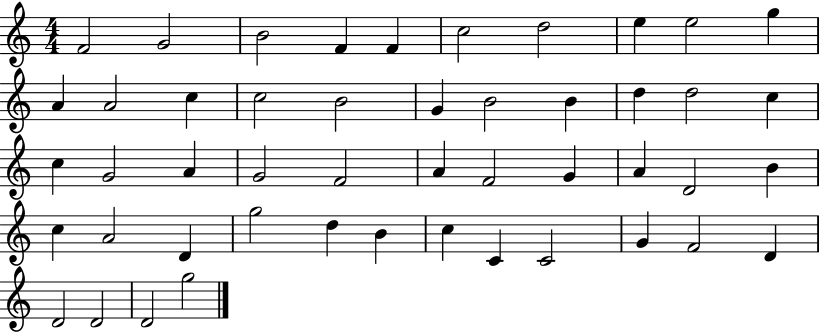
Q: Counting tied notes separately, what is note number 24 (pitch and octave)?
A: A4